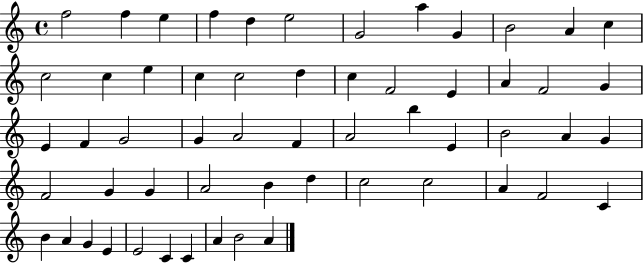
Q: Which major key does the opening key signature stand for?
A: C major